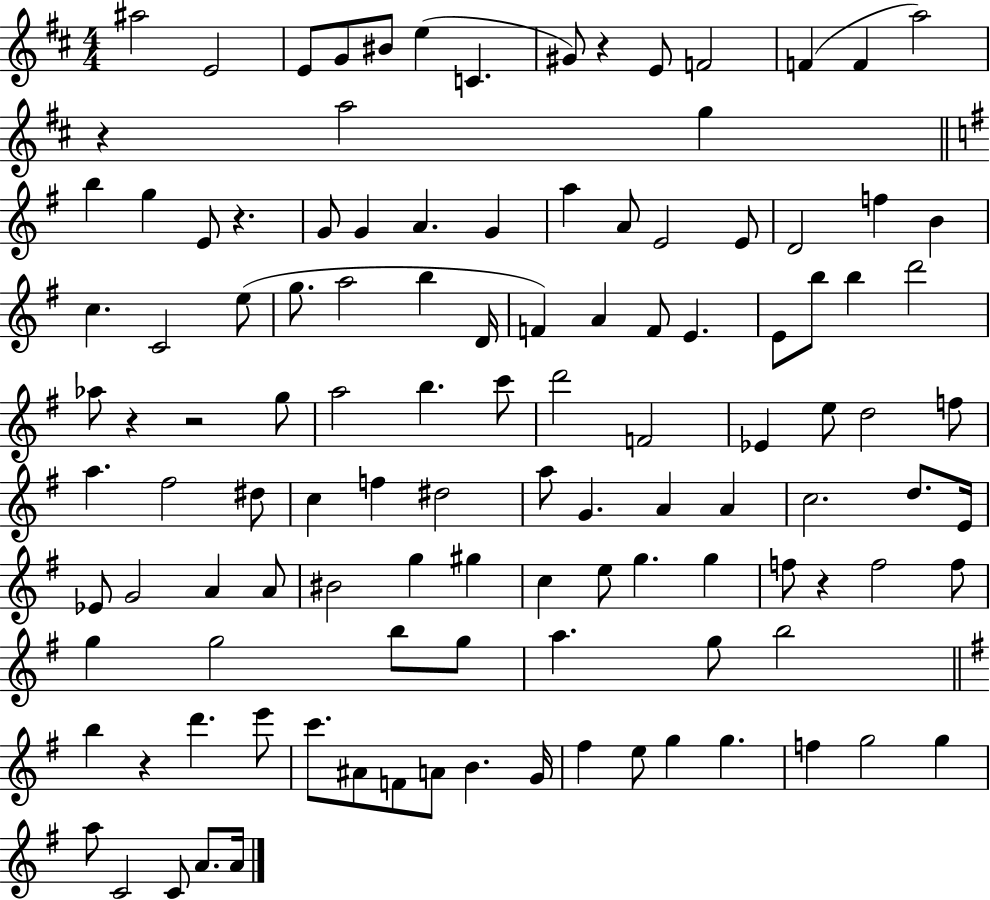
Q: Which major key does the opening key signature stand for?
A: D major